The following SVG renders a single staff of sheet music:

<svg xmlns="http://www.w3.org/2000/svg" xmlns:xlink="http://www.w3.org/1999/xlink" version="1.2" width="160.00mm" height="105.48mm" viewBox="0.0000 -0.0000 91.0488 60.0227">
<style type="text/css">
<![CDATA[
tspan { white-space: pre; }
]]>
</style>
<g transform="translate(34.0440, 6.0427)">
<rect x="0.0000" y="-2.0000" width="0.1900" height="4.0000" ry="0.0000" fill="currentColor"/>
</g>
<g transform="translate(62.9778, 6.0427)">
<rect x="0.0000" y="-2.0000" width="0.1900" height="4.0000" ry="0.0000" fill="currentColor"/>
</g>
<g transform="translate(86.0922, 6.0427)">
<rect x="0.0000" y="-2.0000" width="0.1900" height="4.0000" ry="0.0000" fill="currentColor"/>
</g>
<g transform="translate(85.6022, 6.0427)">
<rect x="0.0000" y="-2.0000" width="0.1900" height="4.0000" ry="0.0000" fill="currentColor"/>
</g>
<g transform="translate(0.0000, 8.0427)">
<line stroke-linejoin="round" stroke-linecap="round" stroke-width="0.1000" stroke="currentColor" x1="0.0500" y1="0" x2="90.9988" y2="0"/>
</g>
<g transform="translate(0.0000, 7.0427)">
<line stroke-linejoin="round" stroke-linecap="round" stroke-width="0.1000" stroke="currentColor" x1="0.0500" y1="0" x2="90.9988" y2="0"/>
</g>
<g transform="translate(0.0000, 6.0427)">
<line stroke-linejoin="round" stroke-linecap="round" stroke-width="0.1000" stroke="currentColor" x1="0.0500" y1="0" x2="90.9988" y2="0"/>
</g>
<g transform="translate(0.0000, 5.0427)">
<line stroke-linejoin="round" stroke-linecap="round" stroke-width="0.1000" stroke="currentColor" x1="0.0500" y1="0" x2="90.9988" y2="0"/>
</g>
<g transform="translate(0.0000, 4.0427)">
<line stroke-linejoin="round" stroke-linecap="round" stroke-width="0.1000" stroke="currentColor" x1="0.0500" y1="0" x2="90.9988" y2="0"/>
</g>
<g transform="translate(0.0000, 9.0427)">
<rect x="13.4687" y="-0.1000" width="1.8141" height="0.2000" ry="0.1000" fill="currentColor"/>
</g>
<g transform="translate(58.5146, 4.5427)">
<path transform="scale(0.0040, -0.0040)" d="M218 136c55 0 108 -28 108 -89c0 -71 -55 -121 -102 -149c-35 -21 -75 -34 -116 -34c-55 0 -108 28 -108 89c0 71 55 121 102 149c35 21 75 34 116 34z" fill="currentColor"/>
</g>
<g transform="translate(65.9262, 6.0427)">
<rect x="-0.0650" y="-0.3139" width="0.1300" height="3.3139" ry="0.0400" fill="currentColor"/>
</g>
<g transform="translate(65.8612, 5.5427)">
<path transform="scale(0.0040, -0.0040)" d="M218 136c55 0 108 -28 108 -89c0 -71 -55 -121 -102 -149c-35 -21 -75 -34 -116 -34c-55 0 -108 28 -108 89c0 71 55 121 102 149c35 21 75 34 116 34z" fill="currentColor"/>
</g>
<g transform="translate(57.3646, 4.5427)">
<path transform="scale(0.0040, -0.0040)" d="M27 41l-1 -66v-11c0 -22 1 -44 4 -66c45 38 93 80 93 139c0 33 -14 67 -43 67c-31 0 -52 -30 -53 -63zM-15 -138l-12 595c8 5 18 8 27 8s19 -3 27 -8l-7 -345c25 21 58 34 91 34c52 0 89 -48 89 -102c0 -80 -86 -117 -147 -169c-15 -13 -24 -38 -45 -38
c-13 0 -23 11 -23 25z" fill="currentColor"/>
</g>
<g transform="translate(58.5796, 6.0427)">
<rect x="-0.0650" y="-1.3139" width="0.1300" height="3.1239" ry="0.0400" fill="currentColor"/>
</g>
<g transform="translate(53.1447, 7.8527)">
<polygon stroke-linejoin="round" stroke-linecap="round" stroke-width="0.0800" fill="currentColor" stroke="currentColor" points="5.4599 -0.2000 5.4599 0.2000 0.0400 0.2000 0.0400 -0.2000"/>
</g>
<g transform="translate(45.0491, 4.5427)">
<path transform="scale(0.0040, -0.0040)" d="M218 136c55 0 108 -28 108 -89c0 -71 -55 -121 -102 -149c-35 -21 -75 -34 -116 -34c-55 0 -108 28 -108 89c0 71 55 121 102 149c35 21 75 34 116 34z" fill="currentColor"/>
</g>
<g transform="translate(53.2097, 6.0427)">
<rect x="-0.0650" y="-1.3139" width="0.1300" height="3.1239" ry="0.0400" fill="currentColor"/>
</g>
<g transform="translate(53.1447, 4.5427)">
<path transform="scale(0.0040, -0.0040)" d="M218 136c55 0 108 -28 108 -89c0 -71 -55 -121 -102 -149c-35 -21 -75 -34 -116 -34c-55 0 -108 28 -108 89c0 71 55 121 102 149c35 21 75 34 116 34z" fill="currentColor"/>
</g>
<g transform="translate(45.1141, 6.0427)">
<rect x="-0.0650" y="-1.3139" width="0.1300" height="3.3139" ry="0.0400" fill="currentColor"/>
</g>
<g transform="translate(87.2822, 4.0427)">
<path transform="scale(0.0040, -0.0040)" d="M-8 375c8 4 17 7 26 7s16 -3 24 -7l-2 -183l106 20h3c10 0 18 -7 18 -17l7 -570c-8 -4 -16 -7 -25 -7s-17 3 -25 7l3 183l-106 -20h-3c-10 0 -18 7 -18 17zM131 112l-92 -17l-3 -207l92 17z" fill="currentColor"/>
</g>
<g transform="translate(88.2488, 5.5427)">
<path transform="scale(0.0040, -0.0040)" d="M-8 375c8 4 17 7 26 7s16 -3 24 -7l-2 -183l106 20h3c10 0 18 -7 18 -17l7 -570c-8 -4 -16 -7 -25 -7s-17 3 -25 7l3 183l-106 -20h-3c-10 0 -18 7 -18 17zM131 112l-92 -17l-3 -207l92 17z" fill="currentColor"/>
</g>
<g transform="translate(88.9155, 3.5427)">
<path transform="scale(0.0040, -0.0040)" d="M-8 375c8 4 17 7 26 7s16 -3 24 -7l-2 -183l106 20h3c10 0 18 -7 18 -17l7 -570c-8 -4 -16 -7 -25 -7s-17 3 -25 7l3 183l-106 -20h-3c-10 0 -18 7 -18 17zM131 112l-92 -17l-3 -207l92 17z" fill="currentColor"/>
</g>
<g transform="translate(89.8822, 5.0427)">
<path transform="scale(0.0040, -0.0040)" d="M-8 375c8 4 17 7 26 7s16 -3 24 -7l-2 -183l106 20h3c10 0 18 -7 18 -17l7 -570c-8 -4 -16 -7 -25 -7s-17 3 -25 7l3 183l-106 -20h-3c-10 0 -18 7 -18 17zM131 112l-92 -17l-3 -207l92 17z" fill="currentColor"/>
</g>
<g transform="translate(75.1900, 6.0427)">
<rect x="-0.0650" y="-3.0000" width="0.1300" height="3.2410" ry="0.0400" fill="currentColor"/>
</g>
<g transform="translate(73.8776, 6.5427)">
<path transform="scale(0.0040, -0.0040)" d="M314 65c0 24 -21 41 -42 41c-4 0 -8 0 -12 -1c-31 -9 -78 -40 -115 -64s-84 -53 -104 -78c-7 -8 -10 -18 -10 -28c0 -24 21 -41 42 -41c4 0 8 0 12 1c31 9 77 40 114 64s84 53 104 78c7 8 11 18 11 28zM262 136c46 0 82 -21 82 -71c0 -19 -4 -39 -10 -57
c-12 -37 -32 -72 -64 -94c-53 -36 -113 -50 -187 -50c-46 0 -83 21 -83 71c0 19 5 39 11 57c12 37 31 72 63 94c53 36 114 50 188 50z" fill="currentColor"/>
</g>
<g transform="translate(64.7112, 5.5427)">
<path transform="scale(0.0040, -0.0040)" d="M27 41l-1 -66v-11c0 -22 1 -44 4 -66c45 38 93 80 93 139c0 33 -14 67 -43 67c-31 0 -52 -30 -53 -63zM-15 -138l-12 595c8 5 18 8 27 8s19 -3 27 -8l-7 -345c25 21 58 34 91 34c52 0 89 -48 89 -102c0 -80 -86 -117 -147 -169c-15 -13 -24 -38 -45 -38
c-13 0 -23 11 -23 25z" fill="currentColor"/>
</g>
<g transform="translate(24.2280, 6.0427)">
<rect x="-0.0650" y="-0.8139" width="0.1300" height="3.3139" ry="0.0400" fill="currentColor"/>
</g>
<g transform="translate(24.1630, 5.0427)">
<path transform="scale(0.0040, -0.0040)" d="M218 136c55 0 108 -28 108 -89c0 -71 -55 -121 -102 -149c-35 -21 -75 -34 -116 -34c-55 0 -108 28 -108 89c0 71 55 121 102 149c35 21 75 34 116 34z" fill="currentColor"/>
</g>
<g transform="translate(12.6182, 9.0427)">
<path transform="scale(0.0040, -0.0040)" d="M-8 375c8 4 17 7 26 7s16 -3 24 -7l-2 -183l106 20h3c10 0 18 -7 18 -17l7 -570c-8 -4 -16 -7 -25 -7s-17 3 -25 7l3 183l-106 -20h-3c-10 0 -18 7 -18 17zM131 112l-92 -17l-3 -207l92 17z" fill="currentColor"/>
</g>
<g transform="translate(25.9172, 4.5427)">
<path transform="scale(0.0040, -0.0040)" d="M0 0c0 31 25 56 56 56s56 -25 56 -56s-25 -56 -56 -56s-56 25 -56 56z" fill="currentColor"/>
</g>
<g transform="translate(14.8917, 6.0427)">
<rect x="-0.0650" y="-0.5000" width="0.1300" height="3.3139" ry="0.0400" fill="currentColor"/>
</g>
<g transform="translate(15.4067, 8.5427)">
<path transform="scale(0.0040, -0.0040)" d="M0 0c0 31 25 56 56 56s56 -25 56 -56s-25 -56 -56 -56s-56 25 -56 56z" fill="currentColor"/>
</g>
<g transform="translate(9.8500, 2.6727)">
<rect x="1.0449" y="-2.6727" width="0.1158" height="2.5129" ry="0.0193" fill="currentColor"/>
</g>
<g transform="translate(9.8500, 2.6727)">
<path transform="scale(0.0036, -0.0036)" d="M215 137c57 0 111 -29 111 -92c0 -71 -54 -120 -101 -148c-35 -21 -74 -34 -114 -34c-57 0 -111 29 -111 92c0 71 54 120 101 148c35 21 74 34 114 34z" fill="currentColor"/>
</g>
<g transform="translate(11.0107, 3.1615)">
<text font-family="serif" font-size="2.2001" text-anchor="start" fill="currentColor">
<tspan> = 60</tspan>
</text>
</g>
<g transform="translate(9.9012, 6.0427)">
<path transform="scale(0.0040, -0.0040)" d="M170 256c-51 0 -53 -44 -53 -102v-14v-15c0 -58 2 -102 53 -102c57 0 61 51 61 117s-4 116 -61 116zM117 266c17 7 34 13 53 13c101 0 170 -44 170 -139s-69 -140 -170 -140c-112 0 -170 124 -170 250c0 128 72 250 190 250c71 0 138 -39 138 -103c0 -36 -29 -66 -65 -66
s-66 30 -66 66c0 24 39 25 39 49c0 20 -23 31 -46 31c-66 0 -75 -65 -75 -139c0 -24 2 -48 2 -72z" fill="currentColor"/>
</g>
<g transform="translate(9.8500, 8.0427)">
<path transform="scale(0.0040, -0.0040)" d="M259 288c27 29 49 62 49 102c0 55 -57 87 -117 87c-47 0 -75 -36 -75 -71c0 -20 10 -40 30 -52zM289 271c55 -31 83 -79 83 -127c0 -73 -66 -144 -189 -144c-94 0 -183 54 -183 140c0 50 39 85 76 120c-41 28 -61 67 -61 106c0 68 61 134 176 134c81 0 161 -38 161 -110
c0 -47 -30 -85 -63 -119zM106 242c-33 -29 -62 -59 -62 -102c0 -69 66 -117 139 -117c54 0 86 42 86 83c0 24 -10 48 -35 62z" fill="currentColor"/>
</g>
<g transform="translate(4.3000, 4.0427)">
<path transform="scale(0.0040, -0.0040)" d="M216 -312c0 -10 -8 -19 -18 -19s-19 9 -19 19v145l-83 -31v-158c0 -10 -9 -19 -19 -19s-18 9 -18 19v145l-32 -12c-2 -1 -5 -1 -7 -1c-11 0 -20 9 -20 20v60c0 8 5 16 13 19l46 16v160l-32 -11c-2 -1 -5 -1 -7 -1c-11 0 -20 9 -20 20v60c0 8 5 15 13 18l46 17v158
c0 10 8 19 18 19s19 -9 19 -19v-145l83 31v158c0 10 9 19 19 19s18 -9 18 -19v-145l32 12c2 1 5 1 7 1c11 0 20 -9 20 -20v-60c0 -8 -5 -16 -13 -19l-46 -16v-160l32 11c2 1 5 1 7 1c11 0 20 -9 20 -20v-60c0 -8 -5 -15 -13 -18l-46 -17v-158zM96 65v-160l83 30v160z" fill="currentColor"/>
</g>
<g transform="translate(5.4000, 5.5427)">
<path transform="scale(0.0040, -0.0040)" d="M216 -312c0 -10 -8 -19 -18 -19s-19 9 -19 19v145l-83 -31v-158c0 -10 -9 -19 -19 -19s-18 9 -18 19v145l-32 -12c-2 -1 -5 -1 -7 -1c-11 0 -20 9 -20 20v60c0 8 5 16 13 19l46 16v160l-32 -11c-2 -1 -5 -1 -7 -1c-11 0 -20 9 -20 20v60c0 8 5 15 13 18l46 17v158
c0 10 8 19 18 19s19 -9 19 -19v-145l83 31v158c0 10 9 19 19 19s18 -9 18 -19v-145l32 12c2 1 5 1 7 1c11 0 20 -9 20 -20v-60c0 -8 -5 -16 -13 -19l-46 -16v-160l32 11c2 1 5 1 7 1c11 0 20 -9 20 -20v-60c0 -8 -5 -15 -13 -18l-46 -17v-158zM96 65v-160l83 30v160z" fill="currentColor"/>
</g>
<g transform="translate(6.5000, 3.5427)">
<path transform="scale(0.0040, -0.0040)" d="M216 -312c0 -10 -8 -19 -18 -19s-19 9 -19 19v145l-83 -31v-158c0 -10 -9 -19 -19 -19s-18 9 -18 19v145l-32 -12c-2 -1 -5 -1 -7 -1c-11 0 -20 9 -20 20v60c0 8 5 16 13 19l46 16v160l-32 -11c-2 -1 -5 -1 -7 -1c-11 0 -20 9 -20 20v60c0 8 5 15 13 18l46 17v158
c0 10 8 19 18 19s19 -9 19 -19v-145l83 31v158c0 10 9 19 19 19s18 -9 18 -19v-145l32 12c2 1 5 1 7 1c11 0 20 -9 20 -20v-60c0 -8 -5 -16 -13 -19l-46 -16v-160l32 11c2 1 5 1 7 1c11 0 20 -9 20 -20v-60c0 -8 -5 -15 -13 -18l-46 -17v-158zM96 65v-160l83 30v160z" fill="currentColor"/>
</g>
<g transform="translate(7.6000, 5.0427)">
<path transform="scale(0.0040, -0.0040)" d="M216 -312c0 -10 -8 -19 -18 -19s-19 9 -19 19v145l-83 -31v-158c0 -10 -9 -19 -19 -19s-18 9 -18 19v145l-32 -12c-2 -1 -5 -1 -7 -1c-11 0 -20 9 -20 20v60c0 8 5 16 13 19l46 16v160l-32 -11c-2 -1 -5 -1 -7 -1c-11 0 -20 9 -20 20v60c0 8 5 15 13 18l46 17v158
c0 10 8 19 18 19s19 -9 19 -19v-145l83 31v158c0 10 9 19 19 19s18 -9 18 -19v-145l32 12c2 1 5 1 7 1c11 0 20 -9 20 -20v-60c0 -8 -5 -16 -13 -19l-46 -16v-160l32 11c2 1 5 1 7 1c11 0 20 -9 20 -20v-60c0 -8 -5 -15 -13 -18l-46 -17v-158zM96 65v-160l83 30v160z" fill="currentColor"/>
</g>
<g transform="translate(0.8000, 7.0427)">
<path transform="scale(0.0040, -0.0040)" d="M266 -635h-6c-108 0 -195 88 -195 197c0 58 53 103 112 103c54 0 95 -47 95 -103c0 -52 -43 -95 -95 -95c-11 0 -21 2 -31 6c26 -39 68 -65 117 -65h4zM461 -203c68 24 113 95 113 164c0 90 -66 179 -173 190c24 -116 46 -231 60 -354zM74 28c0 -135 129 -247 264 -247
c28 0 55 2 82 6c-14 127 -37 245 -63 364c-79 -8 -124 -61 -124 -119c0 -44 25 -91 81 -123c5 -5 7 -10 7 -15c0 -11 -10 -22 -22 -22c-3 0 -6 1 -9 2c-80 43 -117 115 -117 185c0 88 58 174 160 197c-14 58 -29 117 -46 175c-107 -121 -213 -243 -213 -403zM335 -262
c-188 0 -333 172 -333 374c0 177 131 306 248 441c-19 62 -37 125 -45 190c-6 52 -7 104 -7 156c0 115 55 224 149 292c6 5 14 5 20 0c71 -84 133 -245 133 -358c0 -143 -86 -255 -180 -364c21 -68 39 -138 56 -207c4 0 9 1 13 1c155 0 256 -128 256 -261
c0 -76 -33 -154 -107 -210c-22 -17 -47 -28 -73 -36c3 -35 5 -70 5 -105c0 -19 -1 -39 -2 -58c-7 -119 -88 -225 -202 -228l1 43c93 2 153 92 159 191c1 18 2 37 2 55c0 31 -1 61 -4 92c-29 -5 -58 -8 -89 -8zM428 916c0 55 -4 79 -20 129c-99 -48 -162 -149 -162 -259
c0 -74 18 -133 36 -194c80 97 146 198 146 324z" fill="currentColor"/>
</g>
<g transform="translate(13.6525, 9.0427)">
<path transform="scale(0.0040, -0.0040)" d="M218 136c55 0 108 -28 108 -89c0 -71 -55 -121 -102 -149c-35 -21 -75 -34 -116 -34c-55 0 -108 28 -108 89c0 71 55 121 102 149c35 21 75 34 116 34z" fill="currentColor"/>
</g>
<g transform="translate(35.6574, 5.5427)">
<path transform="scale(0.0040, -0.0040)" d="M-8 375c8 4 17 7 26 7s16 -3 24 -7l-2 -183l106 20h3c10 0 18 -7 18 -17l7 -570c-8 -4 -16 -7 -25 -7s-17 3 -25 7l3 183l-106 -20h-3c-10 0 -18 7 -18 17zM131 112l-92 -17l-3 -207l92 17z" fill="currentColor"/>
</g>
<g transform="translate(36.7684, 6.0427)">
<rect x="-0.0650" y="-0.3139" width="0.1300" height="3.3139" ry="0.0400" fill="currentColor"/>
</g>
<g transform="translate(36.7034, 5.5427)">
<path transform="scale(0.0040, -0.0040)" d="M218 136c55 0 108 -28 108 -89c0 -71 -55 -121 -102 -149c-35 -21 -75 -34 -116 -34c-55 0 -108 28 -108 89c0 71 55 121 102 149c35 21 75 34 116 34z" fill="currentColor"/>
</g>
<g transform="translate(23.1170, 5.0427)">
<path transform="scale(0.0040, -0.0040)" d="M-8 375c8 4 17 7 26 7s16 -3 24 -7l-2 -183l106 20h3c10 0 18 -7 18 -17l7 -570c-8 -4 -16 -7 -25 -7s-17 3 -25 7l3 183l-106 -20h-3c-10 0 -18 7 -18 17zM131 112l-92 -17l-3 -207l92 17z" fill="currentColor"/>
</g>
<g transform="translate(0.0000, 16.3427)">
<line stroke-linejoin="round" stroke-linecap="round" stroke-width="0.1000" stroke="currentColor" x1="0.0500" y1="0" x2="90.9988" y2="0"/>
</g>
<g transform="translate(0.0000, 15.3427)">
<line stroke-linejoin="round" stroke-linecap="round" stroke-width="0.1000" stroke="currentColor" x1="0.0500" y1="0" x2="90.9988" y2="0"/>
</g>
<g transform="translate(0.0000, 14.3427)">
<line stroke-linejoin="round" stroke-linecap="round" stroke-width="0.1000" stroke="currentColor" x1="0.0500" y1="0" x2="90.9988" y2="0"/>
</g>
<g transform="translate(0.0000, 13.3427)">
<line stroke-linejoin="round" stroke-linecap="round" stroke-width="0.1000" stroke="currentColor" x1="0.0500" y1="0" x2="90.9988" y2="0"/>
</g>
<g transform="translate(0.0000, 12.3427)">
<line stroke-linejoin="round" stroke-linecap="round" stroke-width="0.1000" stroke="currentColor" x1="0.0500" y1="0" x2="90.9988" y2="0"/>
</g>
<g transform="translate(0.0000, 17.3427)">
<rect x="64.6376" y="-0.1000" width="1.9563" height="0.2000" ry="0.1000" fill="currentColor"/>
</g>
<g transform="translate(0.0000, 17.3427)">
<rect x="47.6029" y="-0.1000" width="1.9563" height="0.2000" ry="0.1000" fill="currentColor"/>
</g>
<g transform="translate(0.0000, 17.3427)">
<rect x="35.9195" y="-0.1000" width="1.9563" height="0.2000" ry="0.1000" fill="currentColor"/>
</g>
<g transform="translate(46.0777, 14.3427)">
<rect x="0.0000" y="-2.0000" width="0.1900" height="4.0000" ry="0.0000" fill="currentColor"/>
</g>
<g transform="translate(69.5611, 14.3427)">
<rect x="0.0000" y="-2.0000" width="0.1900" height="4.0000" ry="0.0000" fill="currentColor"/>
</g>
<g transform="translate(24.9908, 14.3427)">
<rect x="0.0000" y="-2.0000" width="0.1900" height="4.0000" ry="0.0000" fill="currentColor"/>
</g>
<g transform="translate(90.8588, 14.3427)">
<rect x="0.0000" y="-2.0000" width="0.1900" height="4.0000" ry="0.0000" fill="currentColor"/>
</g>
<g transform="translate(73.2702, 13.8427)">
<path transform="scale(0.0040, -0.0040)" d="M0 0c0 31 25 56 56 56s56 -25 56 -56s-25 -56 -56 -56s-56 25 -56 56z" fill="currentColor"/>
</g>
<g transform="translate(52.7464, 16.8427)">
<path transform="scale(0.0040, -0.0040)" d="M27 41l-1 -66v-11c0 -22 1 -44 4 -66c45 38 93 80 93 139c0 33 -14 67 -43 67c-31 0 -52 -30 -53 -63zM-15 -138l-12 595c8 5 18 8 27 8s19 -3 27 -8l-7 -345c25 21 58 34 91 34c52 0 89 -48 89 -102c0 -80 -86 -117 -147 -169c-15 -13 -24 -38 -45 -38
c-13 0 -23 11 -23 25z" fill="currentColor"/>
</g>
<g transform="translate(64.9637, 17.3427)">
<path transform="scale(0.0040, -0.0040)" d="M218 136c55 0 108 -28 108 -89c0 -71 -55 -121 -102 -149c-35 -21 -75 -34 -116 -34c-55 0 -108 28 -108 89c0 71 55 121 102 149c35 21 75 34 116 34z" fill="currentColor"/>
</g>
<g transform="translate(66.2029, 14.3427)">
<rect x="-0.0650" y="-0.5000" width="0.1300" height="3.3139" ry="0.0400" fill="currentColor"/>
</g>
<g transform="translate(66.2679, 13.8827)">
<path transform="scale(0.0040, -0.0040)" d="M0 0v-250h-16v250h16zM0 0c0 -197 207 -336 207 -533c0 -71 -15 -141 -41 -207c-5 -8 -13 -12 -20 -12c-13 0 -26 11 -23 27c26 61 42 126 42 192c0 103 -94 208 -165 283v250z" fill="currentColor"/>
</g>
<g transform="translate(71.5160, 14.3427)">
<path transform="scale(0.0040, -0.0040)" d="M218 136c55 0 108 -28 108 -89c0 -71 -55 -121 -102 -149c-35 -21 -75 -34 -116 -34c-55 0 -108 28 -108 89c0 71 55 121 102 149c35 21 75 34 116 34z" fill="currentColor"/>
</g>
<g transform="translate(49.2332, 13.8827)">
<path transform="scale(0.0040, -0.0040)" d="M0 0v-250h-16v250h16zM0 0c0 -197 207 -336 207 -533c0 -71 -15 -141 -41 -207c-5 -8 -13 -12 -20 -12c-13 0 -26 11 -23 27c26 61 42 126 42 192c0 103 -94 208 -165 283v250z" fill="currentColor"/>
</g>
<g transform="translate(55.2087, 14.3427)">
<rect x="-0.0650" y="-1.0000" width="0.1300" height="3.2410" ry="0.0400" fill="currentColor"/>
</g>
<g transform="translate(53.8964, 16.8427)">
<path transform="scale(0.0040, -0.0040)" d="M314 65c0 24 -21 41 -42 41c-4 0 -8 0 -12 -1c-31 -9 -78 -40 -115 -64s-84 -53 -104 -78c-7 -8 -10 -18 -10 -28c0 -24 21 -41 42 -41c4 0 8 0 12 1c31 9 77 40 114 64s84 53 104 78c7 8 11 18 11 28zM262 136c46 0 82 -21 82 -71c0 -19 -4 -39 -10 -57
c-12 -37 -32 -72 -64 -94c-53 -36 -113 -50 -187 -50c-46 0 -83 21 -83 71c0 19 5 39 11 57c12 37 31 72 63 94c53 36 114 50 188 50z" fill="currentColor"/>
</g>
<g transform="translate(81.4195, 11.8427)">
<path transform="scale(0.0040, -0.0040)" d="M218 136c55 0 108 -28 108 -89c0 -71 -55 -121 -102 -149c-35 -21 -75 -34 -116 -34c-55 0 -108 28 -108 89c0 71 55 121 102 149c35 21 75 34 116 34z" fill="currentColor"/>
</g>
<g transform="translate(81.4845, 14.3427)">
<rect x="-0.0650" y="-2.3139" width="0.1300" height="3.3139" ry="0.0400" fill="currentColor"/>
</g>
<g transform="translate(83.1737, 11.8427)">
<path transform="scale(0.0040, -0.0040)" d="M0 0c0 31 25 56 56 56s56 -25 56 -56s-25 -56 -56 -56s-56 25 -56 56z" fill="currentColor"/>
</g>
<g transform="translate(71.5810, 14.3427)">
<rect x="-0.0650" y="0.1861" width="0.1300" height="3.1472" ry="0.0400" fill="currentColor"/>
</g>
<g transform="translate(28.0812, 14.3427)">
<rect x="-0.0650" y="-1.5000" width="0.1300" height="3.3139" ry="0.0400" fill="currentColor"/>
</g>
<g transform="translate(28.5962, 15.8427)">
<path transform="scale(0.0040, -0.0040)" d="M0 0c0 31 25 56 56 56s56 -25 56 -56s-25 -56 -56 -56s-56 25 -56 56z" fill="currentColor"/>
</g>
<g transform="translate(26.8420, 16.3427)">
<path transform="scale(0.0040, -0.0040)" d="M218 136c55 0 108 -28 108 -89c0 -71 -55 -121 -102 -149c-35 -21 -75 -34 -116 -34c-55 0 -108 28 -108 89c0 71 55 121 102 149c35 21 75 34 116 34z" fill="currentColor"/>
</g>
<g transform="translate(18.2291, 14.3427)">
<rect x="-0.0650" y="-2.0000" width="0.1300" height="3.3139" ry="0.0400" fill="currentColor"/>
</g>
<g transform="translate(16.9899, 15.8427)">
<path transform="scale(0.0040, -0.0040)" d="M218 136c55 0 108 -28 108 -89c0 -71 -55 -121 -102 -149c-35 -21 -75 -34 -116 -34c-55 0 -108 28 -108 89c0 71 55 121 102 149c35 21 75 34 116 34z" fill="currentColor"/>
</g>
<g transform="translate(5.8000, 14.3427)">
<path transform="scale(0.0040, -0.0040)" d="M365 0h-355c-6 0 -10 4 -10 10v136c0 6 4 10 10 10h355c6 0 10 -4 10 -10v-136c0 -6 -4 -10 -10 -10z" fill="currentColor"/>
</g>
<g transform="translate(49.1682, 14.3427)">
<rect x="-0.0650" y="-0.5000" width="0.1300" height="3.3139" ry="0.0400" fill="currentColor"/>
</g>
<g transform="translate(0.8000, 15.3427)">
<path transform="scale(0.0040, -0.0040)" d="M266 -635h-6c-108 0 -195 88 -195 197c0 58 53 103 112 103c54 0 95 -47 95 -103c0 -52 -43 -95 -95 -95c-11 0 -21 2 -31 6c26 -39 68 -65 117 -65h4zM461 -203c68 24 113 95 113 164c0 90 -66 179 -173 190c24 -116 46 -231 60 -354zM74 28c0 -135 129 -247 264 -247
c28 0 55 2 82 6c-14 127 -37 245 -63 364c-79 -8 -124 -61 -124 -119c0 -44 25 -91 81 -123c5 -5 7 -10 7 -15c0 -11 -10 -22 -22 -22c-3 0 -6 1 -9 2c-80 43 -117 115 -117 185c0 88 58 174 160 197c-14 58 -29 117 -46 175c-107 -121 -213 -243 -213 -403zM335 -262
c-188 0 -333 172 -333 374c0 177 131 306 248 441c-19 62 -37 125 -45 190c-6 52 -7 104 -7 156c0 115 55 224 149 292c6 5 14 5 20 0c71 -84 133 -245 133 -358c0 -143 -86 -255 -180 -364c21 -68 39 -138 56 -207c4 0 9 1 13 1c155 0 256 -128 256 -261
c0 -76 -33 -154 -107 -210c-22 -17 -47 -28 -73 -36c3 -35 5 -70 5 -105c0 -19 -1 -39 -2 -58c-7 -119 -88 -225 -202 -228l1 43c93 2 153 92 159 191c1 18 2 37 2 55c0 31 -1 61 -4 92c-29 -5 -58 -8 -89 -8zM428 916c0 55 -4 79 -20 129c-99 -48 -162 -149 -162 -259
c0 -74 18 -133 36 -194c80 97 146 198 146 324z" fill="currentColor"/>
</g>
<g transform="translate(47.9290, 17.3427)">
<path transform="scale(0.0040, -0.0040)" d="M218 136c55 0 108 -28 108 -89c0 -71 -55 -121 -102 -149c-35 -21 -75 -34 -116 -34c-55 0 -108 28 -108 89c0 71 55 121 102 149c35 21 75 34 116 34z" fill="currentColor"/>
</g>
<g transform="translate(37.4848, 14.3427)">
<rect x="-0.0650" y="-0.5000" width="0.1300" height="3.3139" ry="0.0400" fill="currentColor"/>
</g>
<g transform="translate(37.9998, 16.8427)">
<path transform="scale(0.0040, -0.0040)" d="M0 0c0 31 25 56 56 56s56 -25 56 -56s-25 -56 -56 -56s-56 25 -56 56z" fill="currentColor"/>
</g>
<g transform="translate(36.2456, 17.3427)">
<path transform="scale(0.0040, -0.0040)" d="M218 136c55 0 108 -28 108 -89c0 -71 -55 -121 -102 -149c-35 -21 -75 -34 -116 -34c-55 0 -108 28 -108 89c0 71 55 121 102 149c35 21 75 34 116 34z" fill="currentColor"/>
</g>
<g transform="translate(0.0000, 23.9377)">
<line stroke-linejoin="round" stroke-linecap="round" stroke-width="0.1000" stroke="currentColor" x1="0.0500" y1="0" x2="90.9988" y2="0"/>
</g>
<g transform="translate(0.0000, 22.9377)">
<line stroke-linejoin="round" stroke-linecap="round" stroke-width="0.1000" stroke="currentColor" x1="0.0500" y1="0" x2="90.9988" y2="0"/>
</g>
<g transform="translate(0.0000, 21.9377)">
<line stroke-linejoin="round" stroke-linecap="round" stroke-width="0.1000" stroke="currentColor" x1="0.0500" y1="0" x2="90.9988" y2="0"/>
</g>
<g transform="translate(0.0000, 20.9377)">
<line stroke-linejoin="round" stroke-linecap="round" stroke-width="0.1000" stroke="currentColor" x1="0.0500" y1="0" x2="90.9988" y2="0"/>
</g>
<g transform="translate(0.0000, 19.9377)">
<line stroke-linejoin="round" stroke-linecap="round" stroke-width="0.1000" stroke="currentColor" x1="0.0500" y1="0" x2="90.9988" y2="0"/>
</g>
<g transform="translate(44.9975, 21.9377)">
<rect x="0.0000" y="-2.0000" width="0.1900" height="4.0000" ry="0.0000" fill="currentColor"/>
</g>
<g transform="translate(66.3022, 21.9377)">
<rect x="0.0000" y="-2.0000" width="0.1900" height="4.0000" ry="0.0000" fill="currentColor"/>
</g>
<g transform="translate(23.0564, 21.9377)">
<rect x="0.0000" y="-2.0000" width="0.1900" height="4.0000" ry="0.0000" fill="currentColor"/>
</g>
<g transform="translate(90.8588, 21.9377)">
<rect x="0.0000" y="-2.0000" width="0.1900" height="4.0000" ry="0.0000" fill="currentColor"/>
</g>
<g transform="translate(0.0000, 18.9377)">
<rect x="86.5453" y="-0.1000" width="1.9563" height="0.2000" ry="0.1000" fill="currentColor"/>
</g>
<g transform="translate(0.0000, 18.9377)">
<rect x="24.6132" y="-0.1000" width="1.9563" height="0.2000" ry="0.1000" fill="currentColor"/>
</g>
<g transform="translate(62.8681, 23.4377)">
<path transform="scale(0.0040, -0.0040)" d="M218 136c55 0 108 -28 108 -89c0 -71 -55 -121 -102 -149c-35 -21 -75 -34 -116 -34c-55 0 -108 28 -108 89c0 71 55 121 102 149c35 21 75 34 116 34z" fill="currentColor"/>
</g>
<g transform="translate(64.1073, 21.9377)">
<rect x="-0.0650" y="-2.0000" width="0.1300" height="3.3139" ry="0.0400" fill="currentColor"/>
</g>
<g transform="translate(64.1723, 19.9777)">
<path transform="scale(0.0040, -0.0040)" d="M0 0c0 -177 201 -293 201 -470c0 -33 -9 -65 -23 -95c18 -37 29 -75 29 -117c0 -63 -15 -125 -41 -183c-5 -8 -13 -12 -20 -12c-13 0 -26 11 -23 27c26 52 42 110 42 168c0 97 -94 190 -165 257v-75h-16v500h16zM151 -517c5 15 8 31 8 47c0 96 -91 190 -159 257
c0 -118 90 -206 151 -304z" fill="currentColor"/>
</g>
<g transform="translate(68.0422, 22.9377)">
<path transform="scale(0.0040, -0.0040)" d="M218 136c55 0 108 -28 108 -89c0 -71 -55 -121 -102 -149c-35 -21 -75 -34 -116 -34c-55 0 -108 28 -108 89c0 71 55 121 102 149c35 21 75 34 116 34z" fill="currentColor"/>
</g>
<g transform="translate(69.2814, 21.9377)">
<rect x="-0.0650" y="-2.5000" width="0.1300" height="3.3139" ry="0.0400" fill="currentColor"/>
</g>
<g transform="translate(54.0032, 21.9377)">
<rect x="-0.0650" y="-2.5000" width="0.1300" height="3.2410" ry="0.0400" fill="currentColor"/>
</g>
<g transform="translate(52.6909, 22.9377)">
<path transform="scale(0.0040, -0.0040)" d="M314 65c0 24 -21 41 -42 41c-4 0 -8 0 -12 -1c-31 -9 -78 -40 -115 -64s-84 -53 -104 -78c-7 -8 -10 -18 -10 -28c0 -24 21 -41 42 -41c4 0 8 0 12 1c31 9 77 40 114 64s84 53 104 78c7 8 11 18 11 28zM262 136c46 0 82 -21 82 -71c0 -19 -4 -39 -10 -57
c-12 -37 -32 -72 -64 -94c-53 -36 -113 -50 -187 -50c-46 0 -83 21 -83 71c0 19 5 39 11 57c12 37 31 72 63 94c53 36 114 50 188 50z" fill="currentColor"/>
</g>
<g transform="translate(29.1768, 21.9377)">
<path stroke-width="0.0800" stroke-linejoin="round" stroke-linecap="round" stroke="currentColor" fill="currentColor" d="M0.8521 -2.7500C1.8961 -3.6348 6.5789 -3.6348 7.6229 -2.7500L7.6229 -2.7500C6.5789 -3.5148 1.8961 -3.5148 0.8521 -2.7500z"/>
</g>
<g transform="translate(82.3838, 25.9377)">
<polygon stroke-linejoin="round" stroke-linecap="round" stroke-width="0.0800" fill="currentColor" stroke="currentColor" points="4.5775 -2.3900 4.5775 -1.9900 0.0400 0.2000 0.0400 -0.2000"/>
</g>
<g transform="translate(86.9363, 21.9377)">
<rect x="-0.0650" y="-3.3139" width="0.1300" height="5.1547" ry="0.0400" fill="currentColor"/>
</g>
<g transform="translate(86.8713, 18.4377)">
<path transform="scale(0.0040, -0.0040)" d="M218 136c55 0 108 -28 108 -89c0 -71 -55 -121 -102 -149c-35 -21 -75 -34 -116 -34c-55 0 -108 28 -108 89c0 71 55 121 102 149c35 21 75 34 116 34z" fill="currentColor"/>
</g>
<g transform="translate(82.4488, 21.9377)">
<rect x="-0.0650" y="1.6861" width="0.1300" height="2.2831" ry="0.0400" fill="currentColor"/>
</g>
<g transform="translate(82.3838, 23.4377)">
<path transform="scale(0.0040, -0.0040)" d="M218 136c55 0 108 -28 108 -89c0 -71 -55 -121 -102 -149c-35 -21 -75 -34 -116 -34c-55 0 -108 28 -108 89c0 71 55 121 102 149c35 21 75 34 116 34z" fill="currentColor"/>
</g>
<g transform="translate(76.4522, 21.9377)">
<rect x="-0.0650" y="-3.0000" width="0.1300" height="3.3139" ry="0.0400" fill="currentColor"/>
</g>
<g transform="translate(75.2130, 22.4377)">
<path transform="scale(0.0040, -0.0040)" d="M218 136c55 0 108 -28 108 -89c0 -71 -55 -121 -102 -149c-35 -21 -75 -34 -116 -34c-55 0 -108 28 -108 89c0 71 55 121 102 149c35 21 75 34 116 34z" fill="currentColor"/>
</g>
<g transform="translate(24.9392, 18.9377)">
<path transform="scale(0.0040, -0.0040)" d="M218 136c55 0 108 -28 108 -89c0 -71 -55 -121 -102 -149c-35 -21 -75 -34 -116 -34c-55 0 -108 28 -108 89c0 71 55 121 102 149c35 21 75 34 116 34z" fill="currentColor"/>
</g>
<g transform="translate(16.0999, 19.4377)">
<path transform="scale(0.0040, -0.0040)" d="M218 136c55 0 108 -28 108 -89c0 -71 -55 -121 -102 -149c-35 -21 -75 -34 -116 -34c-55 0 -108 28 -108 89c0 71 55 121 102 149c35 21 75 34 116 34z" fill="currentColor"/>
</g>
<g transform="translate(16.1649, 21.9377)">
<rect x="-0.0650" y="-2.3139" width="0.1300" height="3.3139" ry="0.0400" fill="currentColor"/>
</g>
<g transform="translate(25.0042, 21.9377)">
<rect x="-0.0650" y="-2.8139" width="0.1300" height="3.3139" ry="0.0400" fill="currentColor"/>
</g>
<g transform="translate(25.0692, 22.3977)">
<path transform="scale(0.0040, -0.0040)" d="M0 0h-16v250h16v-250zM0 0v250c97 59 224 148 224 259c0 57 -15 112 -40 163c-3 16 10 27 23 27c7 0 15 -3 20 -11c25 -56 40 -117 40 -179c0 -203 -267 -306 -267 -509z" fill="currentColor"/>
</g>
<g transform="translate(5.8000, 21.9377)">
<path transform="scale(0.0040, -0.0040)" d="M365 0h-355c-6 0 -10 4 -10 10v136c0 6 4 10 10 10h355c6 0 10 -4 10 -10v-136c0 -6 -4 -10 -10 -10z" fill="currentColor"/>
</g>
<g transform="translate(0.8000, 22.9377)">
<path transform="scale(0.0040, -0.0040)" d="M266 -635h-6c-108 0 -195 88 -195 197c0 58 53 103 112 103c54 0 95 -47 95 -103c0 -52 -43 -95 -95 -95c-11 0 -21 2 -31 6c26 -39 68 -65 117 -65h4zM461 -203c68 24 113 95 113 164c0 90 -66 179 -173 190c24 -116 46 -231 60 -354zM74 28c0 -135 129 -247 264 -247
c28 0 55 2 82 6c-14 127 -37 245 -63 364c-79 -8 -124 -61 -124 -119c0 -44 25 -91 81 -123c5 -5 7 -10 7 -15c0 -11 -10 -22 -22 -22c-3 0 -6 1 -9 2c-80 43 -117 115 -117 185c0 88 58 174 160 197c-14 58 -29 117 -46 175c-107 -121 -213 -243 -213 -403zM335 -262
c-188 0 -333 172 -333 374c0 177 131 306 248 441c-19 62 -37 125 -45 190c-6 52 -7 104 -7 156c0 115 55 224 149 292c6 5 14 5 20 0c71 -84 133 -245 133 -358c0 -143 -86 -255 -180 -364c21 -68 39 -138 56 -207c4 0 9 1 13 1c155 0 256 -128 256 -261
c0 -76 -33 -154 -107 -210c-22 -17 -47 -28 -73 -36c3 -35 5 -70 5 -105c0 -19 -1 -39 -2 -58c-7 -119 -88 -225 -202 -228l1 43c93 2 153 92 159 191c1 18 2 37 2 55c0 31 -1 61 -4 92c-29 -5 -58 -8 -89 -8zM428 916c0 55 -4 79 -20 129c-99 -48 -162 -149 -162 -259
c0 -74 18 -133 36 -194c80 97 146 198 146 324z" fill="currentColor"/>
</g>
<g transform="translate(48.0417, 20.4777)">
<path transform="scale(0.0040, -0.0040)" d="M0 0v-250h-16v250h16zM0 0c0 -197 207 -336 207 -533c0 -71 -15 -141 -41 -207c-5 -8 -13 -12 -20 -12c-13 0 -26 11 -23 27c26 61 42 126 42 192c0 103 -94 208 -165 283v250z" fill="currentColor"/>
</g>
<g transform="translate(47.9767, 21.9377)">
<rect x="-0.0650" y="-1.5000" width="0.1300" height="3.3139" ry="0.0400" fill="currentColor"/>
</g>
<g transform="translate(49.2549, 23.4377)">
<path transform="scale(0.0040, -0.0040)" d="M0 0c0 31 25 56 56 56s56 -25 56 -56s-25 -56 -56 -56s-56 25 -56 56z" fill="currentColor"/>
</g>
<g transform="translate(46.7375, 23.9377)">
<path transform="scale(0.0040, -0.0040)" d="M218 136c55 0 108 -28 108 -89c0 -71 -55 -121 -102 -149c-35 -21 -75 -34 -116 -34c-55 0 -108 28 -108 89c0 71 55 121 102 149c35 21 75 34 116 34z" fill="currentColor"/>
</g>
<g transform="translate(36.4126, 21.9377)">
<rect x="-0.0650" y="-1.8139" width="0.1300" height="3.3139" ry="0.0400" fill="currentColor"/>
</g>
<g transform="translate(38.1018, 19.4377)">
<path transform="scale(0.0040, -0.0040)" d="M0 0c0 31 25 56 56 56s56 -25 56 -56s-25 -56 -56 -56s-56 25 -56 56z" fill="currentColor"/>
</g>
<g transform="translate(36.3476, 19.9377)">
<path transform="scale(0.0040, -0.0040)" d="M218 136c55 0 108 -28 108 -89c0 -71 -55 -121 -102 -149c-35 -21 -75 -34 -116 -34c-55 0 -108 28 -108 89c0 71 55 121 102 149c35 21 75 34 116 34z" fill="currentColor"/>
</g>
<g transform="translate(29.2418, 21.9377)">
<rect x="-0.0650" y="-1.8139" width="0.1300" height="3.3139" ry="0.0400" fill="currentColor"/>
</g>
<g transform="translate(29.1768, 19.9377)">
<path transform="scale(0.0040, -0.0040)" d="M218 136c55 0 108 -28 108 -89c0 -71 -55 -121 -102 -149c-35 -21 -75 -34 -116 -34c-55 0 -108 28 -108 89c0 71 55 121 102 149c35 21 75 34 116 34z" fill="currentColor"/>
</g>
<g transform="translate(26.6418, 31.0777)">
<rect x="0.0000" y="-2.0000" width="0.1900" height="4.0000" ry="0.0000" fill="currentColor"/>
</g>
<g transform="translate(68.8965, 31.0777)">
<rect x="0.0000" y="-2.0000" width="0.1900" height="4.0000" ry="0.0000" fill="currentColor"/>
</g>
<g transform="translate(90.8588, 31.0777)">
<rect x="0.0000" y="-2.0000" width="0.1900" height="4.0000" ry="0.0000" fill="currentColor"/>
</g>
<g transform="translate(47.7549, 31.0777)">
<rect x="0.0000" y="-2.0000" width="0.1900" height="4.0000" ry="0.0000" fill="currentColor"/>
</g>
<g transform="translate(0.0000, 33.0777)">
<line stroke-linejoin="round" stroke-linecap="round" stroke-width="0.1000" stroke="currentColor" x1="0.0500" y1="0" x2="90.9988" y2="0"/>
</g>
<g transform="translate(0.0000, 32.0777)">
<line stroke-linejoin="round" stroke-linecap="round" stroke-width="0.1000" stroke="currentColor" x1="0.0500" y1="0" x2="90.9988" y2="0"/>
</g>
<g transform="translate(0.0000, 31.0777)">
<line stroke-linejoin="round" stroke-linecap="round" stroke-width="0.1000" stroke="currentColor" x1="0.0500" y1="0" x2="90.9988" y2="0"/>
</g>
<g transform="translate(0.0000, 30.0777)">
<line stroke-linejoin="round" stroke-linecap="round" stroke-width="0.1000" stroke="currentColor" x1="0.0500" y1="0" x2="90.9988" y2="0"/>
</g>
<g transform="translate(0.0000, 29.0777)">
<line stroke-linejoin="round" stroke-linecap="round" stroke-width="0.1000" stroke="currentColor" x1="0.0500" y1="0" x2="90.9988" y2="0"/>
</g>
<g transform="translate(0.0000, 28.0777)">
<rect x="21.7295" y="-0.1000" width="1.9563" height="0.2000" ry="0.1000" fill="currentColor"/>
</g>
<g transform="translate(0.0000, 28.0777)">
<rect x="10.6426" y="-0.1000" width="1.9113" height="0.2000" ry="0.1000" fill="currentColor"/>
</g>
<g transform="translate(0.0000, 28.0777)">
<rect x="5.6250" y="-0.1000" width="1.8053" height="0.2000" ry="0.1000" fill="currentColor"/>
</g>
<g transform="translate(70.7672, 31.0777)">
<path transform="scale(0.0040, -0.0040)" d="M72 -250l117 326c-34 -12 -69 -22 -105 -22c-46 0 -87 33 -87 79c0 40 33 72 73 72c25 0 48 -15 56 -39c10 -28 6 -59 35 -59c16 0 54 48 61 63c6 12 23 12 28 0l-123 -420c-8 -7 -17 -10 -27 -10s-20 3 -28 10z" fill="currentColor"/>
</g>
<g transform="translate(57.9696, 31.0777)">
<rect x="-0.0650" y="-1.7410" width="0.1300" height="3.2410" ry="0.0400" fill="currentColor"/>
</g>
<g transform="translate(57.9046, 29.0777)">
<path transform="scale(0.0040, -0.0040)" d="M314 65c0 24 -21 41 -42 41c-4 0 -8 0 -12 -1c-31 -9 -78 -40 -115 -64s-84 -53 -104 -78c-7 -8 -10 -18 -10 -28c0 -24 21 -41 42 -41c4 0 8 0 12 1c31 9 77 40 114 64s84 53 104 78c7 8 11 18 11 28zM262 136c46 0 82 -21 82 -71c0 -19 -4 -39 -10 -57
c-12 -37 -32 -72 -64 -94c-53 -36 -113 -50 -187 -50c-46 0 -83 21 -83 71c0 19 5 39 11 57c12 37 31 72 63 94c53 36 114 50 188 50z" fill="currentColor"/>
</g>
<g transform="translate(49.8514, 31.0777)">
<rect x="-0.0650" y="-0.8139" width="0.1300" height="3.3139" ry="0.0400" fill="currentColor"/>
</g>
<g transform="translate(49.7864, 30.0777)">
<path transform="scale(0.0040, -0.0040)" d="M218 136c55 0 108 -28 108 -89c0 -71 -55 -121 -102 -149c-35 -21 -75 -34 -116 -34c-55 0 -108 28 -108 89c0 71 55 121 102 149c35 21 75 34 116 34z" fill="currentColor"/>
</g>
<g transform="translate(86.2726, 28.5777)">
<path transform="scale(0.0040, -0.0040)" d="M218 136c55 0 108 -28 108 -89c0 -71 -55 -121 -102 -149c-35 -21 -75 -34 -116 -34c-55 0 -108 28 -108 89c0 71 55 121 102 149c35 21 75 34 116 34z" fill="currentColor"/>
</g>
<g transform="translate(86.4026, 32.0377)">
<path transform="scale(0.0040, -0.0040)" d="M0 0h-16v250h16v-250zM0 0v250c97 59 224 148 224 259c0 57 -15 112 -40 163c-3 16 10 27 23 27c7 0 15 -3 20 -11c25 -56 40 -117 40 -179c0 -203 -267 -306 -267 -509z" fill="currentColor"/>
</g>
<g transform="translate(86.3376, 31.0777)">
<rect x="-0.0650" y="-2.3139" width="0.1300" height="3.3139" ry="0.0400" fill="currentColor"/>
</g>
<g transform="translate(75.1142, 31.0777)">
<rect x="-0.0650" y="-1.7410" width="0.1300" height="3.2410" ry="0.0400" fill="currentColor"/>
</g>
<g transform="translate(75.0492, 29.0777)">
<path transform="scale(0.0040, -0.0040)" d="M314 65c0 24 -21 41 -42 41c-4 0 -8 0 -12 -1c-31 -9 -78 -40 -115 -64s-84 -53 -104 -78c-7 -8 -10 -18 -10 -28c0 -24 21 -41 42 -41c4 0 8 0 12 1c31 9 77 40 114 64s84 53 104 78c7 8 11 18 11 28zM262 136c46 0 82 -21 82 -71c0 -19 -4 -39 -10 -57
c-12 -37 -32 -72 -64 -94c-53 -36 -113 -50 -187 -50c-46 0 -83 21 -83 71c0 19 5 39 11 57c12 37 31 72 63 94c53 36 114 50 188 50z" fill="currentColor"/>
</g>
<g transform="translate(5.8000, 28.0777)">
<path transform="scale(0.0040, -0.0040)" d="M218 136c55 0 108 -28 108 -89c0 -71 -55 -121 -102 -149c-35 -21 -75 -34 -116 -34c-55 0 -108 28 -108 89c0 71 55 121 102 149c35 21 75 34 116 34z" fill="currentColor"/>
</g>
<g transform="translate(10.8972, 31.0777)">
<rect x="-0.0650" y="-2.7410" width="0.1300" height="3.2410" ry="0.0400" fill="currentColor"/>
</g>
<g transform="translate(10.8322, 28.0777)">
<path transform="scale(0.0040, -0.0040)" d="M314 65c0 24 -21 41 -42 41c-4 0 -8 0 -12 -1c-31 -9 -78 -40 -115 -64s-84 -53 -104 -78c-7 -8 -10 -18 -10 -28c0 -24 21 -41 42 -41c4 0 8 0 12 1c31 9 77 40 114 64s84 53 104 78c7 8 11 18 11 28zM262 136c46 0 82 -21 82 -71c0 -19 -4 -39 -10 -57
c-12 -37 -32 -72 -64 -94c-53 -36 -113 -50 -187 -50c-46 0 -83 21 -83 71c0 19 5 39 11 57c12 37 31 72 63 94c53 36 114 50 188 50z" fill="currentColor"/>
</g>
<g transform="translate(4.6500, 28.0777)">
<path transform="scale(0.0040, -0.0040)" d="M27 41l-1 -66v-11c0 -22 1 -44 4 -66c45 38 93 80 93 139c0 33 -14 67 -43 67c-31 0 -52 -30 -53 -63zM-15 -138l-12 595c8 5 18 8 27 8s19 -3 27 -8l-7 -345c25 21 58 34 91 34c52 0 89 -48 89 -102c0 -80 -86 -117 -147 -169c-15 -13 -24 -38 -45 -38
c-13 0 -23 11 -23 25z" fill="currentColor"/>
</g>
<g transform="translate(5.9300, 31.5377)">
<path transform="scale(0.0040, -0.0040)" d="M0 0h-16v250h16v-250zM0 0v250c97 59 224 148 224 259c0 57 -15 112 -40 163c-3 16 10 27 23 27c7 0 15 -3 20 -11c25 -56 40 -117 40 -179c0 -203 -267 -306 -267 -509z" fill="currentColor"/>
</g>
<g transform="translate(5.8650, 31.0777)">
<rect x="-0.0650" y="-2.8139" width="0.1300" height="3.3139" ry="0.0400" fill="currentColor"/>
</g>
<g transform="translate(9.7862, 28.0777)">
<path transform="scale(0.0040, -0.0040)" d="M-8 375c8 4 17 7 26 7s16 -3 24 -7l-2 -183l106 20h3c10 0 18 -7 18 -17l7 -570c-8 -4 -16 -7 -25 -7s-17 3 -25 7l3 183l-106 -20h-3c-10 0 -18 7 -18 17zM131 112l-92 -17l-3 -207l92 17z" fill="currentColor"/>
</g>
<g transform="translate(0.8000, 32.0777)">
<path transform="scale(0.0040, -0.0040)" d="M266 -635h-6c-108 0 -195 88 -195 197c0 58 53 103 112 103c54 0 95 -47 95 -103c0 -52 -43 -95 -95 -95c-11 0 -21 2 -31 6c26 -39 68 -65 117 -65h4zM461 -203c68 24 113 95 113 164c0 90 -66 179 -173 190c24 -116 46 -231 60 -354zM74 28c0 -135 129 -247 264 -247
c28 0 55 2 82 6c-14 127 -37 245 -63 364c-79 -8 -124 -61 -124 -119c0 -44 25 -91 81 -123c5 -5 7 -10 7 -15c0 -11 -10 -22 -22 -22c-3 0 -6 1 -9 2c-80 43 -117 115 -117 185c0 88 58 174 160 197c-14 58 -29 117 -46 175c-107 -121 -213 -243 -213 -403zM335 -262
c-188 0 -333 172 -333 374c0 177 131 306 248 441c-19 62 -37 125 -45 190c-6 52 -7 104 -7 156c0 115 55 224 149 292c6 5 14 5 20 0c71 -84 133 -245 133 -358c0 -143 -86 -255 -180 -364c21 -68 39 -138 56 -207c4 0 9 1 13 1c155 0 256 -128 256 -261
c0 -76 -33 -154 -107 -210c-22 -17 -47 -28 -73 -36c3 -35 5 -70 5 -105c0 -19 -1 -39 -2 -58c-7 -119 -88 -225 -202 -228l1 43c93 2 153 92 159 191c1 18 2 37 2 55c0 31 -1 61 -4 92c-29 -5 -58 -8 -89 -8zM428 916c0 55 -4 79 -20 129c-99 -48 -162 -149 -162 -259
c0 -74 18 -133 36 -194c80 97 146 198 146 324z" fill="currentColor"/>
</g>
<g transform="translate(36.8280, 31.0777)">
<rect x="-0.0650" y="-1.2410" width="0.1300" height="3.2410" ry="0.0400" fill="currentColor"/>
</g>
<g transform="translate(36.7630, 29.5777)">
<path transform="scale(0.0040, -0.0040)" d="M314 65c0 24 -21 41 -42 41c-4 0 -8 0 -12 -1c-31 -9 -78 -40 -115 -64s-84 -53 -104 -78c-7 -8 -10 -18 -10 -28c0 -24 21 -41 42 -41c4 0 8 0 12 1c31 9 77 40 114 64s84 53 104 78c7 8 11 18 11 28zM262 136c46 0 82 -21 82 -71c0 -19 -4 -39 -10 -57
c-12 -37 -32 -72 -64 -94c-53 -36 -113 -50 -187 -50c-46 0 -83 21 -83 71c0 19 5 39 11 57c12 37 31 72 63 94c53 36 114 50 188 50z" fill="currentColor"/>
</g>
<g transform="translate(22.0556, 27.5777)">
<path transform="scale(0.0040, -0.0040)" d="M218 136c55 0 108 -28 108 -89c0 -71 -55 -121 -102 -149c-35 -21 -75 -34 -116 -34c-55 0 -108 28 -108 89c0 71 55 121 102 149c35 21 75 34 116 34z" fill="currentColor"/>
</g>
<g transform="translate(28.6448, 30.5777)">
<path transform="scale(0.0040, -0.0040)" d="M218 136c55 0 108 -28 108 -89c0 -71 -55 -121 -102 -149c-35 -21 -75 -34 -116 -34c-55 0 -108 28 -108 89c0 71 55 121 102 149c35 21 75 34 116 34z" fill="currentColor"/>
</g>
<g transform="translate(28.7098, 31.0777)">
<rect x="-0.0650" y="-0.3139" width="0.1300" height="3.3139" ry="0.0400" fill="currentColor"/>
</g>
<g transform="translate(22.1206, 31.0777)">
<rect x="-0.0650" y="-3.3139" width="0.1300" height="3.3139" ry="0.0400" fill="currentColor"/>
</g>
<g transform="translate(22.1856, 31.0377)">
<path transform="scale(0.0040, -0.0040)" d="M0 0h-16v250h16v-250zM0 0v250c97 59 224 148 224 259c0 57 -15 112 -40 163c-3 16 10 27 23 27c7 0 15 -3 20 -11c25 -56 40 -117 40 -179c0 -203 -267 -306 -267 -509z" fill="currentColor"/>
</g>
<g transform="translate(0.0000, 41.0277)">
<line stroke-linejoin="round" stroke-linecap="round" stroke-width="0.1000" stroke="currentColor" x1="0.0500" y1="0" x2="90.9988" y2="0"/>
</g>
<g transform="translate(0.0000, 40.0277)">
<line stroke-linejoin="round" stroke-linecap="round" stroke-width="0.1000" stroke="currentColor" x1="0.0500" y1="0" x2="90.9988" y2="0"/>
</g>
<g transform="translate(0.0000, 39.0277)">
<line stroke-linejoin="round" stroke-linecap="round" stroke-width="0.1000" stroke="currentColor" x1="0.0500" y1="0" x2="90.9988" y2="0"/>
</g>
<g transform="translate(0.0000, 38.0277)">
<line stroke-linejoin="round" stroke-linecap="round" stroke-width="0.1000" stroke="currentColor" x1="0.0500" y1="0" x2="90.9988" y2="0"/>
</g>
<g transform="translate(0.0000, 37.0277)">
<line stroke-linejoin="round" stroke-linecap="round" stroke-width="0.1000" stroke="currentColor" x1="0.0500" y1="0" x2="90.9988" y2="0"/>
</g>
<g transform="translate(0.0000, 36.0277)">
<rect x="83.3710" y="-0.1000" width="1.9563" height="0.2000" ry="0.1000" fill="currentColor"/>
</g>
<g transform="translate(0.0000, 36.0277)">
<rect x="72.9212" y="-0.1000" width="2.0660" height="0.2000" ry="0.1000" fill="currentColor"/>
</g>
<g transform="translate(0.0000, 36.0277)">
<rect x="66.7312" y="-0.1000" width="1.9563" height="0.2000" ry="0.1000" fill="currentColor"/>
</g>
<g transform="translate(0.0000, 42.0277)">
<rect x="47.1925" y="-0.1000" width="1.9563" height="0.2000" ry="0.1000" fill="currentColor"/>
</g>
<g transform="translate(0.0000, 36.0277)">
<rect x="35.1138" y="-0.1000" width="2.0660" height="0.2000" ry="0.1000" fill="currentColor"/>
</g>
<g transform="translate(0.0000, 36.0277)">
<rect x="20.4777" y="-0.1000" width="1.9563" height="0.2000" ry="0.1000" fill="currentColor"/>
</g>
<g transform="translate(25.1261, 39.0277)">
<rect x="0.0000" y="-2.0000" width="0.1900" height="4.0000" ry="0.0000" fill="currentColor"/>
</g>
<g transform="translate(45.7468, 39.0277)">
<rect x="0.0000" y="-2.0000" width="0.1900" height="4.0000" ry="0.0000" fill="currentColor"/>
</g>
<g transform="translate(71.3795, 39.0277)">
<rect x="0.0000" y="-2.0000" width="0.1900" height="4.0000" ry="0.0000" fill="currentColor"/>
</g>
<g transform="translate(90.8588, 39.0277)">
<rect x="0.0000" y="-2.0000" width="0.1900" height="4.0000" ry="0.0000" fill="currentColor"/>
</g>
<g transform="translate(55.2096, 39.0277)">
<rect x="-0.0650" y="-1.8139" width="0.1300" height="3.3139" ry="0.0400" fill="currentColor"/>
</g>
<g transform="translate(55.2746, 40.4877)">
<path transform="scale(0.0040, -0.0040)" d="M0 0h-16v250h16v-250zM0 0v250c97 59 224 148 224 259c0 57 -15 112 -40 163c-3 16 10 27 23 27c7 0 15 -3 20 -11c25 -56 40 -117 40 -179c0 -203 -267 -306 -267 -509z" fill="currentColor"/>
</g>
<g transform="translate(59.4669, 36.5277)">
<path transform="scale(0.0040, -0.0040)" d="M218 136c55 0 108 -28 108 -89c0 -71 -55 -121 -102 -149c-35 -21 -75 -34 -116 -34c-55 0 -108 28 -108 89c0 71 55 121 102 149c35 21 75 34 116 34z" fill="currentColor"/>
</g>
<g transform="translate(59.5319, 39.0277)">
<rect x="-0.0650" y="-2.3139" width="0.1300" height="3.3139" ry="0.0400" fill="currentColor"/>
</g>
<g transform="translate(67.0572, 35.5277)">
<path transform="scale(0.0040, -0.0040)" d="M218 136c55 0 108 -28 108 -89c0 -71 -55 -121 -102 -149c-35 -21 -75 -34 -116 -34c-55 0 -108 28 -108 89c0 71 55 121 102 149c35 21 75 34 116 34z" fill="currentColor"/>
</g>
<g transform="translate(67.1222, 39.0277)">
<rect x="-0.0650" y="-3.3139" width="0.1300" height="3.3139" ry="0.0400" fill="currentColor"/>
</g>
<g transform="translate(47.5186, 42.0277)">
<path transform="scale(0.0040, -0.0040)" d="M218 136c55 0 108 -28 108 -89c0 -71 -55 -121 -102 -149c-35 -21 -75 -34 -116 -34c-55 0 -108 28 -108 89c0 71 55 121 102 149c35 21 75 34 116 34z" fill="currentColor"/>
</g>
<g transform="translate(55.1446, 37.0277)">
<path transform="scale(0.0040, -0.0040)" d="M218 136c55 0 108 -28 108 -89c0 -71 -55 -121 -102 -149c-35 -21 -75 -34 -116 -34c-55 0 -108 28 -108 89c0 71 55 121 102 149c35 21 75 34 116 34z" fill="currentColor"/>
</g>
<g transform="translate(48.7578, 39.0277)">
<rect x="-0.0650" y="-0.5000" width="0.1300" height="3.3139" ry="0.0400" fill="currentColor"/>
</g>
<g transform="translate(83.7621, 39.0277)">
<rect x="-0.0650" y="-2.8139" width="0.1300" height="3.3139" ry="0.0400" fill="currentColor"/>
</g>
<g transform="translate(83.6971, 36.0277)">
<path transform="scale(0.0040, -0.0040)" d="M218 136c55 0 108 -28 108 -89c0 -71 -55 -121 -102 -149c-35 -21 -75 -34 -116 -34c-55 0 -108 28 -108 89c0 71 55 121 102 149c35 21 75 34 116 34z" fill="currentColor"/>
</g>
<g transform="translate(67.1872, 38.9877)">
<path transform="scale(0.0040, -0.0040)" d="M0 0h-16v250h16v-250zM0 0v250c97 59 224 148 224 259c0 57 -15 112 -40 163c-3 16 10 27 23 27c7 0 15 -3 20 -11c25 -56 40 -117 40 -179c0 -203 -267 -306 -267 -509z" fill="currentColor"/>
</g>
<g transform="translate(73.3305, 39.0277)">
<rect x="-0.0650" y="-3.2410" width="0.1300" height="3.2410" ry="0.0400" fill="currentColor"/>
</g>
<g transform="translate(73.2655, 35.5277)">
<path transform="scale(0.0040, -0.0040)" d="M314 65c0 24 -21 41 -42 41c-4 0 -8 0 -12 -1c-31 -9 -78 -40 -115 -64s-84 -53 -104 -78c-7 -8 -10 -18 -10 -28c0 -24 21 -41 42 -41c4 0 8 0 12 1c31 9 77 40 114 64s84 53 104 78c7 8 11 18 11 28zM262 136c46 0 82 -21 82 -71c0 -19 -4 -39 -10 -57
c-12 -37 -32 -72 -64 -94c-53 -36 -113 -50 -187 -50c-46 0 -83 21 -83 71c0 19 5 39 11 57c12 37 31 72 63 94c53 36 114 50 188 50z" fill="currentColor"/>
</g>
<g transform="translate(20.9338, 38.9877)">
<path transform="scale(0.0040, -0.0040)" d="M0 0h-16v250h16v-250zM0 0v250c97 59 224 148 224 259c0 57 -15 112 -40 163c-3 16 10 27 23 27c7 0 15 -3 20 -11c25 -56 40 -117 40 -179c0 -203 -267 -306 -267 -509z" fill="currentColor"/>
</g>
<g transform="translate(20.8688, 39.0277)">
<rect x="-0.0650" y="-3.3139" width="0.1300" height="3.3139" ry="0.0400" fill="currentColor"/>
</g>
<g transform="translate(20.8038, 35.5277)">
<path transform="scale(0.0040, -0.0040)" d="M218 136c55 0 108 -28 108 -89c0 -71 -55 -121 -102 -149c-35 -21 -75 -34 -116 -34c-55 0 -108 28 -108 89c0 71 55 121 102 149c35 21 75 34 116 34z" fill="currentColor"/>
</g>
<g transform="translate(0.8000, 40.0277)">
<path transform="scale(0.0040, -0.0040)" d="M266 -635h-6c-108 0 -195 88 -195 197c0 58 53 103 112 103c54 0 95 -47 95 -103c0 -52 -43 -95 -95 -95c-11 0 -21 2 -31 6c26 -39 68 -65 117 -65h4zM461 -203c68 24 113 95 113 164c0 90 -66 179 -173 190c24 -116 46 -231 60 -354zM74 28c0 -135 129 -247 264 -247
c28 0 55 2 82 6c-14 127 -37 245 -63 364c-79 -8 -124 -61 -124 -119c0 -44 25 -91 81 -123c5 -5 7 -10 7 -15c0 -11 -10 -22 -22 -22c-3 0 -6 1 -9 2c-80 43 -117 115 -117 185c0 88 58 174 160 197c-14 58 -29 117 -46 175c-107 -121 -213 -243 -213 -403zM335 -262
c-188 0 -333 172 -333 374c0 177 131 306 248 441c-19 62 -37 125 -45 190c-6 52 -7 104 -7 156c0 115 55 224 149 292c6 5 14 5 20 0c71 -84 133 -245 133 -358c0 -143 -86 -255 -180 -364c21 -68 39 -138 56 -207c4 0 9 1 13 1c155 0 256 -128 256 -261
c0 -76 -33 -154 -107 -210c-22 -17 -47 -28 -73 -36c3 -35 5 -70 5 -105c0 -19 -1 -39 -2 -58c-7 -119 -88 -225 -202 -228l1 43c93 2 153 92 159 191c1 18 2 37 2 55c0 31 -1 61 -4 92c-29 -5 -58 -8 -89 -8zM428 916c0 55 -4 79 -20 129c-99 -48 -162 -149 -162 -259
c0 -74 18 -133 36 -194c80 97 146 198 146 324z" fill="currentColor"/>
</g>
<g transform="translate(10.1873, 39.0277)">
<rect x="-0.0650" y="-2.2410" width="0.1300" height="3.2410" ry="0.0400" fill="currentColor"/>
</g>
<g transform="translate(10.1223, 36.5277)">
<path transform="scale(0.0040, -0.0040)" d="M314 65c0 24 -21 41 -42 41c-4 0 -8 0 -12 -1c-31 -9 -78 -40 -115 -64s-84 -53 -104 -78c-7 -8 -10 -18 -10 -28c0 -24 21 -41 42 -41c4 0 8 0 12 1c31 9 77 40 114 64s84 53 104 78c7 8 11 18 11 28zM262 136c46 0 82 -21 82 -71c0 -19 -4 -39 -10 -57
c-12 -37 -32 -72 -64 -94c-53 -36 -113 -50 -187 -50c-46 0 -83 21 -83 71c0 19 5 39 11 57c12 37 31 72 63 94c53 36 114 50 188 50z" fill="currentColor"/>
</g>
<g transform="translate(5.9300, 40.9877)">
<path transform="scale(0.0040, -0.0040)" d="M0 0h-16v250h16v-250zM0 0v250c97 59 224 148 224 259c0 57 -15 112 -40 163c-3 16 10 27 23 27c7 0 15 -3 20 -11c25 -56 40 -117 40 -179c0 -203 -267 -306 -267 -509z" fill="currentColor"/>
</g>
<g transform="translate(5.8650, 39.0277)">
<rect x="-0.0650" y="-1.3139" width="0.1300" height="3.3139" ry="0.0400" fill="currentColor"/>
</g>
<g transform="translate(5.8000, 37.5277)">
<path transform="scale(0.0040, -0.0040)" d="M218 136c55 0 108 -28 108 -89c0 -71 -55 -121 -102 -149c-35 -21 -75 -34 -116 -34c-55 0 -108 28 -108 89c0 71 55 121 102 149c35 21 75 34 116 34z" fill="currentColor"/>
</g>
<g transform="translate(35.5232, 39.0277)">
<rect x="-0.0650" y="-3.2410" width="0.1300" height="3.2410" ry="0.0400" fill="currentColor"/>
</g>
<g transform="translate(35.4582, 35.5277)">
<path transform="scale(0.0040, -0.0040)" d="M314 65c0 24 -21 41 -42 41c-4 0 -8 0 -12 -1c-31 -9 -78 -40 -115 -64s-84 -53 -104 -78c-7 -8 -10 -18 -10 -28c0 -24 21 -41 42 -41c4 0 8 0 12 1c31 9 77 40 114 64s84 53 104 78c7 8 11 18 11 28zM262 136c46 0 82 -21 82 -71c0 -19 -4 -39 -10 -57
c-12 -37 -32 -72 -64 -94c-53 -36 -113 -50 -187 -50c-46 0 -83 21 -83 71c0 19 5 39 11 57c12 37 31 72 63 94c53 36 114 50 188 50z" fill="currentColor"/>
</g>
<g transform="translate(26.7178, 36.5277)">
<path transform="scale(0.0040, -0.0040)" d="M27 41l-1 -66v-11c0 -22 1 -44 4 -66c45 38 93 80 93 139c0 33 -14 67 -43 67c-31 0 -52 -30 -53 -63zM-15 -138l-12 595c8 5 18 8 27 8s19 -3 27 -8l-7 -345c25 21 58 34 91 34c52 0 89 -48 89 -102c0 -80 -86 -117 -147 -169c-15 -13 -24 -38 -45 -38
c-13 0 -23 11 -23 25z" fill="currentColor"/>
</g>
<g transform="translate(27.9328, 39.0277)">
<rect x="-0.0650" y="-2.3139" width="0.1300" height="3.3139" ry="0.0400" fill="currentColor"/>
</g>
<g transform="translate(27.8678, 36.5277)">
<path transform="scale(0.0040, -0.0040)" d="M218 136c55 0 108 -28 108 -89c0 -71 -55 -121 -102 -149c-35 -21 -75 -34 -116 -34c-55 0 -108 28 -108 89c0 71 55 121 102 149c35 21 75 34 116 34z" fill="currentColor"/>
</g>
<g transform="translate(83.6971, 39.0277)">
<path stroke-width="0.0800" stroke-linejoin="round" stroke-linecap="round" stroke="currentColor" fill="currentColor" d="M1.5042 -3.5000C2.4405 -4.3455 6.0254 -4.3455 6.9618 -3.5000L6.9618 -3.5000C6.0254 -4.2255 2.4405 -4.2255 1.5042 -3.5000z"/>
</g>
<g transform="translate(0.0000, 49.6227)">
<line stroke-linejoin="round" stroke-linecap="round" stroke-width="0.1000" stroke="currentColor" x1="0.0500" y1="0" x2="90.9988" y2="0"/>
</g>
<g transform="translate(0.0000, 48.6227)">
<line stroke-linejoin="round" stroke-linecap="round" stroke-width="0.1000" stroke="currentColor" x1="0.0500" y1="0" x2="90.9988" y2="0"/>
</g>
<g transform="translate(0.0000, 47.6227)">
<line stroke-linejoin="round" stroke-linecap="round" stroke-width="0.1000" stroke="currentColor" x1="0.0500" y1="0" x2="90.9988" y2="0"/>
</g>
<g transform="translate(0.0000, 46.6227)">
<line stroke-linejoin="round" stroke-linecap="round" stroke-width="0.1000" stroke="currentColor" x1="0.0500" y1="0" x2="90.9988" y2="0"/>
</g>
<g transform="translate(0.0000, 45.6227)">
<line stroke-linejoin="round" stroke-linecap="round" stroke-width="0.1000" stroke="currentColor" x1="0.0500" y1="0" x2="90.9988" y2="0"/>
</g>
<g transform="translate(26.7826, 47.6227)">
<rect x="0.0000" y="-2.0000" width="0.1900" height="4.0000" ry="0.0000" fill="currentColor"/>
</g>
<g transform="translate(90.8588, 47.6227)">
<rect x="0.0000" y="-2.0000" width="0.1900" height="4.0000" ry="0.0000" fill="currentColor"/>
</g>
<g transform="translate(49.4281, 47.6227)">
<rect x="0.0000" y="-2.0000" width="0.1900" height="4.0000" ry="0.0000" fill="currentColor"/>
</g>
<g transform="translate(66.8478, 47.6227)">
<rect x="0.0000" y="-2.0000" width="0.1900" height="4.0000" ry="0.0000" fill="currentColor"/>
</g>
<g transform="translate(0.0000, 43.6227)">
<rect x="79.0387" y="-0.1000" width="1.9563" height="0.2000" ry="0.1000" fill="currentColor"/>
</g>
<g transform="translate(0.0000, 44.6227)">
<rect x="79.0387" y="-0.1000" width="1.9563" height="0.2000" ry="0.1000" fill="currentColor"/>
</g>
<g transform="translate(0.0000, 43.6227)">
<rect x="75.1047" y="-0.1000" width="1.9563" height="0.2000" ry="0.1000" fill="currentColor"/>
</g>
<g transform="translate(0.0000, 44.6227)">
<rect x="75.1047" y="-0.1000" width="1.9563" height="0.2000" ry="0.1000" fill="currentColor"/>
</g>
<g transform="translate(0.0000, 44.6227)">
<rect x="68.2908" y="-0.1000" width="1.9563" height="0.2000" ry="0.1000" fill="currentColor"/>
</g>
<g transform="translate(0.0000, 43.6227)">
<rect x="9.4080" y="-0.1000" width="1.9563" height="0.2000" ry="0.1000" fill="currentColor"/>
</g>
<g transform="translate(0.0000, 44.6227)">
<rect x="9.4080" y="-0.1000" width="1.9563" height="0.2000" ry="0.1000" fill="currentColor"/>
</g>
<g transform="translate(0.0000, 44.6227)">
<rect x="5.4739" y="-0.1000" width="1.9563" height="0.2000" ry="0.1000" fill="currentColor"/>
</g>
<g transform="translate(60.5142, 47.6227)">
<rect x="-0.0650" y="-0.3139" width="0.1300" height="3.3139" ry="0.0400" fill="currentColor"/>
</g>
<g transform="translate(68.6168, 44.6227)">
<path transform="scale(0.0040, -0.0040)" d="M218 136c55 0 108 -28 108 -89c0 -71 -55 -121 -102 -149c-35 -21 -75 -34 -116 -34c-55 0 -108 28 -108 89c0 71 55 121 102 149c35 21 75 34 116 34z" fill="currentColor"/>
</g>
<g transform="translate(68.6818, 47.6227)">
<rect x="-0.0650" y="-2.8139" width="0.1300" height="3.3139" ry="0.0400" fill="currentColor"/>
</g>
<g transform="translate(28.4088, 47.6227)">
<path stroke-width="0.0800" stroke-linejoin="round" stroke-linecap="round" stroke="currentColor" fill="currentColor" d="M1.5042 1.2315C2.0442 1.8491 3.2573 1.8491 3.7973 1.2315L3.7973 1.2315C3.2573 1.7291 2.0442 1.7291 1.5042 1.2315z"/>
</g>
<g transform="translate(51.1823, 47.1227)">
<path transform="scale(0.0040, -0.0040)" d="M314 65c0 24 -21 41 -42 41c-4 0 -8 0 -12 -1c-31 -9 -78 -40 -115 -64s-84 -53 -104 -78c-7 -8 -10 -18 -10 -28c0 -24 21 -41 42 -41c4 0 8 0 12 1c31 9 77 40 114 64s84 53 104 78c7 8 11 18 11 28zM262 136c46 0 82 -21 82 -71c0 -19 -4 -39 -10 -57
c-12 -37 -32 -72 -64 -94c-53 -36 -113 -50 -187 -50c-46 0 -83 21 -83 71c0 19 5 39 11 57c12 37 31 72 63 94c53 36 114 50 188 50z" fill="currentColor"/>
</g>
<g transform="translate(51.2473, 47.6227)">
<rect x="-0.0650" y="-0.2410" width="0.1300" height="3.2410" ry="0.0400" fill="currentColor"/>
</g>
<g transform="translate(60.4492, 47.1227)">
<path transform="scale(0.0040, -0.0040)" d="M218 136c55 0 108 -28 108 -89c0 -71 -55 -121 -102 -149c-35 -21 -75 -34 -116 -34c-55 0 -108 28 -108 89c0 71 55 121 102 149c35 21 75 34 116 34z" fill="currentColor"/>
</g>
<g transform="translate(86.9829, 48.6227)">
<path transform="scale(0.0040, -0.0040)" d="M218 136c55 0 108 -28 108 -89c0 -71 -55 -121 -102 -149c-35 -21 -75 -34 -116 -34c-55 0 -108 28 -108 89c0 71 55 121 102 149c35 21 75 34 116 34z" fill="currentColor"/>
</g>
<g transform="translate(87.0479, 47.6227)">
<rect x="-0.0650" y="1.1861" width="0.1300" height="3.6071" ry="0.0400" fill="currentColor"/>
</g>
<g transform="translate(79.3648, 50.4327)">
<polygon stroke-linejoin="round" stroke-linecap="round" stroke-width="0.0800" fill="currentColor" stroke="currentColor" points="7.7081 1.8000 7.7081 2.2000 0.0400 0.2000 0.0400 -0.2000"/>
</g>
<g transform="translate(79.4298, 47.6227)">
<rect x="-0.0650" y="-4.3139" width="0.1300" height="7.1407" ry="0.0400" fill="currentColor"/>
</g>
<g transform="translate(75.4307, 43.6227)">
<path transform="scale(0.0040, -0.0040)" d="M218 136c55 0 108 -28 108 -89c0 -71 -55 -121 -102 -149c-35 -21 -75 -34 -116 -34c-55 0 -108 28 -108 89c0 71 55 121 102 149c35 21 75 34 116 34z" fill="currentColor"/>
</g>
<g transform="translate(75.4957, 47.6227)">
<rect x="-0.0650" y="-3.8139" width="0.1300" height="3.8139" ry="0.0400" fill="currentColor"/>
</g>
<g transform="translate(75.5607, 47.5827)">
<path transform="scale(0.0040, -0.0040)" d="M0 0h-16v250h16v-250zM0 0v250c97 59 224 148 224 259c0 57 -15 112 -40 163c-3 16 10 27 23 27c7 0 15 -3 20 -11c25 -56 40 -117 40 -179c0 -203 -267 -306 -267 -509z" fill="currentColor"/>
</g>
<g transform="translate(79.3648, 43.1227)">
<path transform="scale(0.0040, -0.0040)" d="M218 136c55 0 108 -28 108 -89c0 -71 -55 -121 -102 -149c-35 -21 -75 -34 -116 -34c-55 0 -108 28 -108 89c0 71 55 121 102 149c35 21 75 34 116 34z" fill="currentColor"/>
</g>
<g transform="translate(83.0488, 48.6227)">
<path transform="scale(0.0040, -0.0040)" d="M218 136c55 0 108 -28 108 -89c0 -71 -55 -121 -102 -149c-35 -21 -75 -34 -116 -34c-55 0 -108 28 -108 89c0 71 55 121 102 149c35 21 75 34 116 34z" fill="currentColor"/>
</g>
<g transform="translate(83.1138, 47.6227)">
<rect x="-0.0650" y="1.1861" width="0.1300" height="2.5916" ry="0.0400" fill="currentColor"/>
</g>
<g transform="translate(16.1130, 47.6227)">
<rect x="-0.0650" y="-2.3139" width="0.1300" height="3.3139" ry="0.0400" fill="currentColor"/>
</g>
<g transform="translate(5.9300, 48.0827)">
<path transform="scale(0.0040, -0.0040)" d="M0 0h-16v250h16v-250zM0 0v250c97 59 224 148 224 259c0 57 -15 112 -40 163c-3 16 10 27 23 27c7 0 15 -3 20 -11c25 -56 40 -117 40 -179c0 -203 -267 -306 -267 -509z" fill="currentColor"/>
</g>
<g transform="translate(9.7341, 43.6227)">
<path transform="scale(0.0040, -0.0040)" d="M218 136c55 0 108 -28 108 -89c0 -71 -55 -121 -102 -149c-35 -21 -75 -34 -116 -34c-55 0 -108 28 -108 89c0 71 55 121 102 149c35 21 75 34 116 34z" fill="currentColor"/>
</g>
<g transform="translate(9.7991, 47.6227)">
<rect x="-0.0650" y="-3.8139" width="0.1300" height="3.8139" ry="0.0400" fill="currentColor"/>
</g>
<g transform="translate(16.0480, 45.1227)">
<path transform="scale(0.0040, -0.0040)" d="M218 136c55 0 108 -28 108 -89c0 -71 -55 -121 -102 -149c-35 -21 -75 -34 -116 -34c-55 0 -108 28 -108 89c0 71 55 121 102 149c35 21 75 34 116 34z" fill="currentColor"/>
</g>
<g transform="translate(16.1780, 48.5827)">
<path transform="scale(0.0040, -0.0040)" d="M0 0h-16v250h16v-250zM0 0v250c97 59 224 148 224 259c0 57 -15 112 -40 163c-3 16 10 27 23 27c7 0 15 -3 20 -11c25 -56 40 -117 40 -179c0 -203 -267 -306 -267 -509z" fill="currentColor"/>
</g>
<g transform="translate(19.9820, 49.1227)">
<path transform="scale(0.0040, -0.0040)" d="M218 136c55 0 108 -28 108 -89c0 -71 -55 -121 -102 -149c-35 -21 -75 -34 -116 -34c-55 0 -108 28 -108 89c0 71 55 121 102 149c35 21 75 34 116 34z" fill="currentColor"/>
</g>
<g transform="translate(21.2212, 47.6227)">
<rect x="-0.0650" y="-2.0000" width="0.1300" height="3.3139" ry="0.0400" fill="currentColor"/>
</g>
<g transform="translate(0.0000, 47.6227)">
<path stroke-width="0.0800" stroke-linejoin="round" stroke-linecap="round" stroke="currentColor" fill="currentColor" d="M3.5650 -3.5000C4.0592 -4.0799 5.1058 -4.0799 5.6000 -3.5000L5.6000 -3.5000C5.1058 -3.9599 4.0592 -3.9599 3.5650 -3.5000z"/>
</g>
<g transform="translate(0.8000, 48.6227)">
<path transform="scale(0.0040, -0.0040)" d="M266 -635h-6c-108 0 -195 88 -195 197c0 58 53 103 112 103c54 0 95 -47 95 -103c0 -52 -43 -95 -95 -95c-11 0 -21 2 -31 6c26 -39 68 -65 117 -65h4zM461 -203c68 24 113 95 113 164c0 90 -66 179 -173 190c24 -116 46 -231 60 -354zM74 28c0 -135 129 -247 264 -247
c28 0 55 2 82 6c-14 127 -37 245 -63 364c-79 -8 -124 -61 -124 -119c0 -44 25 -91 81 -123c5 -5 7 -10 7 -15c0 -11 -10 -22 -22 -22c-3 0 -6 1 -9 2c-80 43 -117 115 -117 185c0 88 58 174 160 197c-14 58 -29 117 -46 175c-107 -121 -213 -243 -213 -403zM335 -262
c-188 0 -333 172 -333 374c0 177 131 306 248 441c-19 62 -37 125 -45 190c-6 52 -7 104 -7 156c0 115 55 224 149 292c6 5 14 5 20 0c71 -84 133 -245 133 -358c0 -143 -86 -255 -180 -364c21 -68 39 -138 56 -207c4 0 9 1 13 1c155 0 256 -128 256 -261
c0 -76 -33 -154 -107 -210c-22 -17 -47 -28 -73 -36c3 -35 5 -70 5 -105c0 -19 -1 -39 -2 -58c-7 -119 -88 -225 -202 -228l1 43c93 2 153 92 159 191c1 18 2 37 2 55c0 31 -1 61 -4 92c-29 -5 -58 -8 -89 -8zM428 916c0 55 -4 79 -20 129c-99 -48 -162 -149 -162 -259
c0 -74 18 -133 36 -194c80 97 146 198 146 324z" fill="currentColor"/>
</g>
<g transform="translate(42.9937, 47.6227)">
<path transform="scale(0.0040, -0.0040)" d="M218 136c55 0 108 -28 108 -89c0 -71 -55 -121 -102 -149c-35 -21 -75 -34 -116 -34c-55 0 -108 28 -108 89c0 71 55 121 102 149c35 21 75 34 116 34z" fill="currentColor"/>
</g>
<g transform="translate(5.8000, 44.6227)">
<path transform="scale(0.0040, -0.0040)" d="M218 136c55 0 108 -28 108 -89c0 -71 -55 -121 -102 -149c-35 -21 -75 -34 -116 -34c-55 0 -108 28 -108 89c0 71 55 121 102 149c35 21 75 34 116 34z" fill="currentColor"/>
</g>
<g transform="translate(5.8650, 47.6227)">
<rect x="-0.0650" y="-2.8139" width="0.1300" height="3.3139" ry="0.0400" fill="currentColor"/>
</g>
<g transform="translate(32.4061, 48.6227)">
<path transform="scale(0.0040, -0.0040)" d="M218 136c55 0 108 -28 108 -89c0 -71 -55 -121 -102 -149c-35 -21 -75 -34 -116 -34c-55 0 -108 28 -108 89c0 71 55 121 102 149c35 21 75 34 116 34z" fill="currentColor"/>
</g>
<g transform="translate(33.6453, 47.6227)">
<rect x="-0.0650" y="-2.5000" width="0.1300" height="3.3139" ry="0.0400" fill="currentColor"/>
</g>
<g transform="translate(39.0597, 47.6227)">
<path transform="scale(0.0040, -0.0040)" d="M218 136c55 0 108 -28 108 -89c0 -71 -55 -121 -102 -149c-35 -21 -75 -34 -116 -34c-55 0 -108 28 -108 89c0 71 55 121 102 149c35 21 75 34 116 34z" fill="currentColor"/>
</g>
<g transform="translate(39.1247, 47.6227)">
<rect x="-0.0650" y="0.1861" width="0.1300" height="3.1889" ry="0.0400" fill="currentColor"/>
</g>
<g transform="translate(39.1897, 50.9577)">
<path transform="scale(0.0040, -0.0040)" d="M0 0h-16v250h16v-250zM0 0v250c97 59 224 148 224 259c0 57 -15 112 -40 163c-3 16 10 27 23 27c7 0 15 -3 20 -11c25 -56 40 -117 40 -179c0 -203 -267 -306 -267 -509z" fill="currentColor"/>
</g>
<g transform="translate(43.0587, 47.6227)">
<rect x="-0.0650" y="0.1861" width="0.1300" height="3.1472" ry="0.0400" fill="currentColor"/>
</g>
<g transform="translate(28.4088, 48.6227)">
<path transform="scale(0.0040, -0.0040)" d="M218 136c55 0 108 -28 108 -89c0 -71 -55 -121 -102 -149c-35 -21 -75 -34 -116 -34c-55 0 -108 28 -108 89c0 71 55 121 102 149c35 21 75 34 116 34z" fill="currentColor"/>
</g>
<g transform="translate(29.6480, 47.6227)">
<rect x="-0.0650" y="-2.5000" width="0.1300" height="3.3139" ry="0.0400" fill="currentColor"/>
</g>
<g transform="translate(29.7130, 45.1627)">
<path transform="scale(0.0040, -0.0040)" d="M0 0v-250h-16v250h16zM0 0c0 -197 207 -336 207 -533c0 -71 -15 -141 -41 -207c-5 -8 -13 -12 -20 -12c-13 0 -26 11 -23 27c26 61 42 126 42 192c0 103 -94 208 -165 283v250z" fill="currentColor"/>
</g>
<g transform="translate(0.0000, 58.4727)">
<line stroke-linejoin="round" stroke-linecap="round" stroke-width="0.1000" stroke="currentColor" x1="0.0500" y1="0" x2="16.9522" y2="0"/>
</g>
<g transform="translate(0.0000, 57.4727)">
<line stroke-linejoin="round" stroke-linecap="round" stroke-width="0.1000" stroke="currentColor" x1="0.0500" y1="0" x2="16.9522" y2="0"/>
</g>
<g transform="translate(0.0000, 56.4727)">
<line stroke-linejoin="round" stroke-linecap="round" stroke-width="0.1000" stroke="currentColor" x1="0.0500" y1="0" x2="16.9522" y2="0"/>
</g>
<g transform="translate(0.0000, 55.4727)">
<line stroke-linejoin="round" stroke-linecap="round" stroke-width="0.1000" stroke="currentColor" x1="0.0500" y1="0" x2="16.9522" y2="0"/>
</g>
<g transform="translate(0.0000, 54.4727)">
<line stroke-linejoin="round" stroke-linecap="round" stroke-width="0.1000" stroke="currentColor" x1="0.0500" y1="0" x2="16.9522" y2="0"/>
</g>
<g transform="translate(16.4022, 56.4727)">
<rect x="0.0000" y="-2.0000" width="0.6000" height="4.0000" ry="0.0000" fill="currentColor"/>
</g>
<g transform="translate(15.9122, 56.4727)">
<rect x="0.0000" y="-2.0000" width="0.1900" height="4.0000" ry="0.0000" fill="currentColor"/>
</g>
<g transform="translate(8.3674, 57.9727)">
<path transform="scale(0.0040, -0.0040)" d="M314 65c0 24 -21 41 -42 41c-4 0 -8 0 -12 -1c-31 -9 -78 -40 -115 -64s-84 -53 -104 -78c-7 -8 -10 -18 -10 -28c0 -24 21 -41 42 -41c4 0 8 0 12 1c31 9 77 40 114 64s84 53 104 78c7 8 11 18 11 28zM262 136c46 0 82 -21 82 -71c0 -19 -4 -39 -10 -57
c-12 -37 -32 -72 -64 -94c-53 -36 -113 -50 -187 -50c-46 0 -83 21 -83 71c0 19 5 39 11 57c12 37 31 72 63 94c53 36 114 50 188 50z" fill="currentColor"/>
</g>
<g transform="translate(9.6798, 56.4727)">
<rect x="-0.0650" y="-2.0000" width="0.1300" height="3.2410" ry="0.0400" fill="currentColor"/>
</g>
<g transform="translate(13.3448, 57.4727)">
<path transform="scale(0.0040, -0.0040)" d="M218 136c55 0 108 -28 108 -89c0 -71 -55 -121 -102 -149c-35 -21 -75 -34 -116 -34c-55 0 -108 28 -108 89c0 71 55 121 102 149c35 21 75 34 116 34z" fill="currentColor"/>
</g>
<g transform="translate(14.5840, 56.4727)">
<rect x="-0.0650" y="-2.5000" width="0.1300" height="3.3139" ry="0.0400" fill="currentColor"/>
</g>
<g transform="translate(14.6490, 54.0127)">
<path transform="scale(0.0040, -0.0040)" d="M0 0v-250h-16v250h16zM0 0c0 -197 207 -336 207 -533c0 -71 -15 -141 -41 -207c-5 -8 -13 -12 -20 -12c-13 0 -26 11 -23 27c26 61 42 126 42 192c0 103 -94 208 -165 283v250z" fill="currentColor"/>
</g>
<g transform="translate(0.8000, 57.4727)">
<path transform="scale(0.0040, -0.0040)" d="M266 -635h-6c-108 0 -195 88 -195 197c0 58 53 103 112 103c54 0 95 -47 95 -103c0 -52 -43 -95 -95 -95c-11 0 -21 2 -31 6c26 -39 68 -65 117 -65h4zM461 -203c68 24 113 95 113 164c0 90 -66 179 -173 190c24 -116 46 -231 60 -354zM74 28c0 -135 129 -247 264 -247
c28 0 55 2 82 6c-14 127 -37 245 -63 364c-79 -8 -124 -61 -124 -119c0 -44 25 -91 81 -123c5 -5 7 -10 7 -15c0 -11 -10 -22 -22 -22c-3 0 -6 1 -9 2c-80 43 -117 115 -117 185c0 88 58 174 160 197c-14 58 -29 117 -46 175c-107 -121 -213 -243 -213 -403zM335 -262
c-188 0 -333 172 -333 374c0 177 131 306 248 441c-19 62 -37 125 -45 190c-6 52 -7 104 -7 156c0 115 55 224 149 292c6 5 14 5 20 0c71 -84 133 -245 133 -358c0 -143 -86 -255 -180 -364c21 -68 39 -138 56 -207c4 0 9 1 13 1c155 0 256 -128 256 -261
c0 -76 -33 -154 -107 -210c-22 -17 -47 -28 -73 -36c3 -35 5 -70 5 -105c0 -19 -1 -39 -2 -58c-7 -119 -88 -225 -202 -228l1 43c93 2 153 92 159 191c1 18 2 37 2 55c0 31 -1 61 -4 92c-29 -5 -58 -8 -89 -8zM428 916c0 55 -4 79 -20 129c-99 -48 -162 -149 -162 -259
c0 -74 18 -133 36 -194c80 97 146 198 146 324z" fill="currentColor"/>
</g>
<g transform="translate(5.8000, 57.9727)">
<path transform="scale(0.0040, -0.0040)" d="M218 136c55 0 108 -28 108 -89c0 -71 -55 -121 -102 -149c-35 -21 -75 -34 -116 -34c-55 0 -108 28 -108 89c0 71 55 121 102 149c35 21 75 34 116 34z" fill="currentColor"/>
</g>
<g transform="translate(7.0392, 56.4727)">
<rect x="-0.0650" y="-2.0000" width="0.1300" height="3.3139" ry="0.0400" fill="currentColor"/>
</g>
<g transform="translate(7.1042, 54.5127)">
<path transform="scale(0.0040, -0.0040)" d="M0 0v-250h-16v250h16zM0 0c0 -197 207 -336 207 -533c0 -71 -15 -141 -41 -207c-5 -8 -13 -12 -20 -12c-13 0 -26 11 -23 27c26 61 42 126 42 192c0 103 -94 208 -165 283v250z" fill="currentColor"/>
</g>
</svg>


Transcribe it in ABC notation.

X:1
T:
M:6/8
L:1/8
Q:1/4=60
K:E
=C3 =d3 | =c2 e2 e _e | _c2 A4 ||
K:Am
z4 F2 | E3 C3 | C _D4 C | B3 g3 |
z4 g2 | a f2- f3 | E3/2 G4 F/2 | G2 A2 F b |
_a =a4 b | c2 e4 | d2 f4 | z f4 g |
e g4 b | _g2 b4 | C2 f g2 b | b4 a2- |
a c'2 g F2 | G- G2 B B2 | c4 c2 | a2 c' d' G G |
F F4 G |]